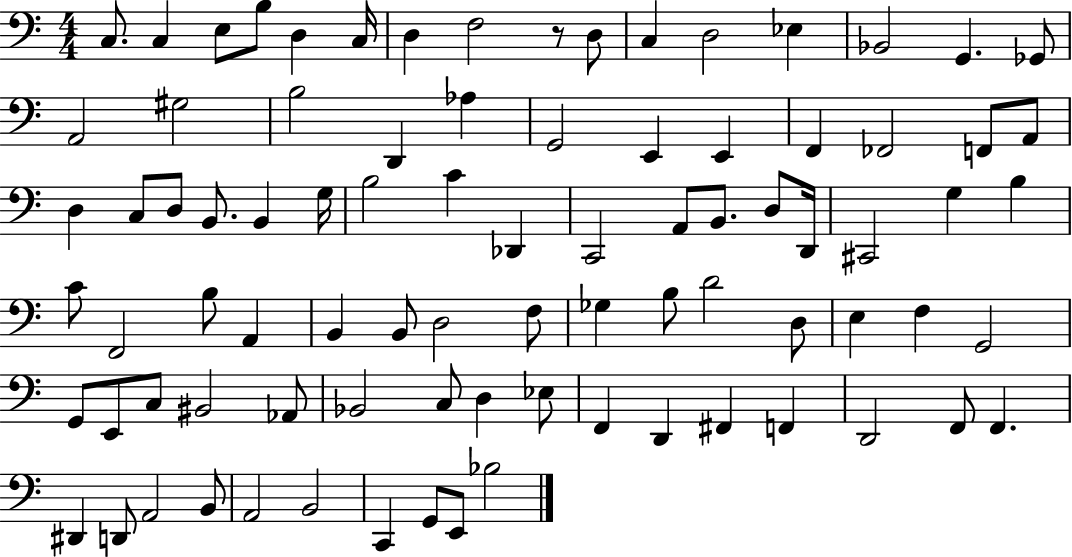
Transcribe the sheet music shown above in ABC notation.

X:1
T:
M:4/4
L:1/8
K:C clef=bass
C,3/2 C,2 E, B, D,2 C,/2 | D,2 F,4 z D, | C,2 D,4 _E,2 | _B,,4 G,,3 _G,, |
A,,4 ^G,4 | B,4 D,,2 _A,2 | G,,4 E,,2 E,,2 | F,,2 _F,,4 =F,, A,, |
D,2 C, D, B,,3/2 B,,2 G,/2 | B,4 C2 _D,,2 | C,,4 A,, B,,3/2 D, D,,/2 | ^C,,4 G,2 B,2 |
C F,,4 B, A,,2 | B,,2 B,, D,4 F, | _G,2 B, D4 D, | E,2 F,2 G,,4 |
G,, E,, C, ^B,,4 _A,, | _B,,4 C, D,2 _E, | F,,2 D,,2 ^F,,2 =F,,2 | D,,4 F,, F,,3 |
^D,,2 =D,, A,,4 B,, | A,,4 B,,4 | C,,2 G,, E,, _B,4 |]